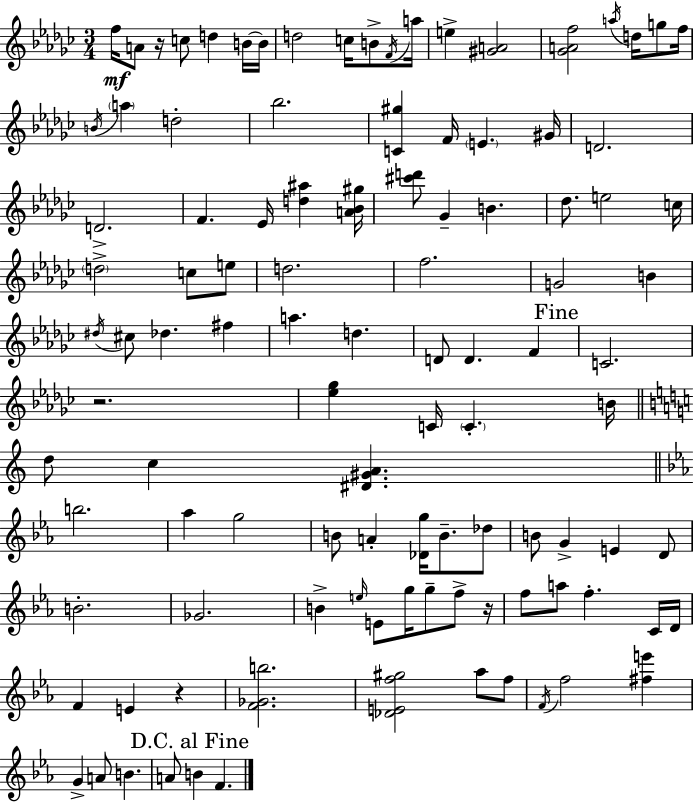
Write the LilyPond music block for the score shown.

{
  \clef treble
  \numericTimeSignature
  \time 3/4
  \key ees \minor
  f''16\mf a'8 r16 c''8 d''4 b'16~ b'16 | d''2 c''16 b'8-> \acciaccatura { f'16 } a''16 | e''4-> <gis' a'>2 | <ges' a' f''>2 \acciaccatura { a''16 } d''16 g''8 f''16 | \break \acciaccatura { b'16 } \parenthesize a''4 d''2-. | bes''2. | <c' gis''>4 f'16 \parenthesize e'4. gis'16 | d'2. | \break d'2.-> | f'4. ees'16 <d'' ais''>4 <a' bes' gis''>16 | <cis''' d'''>8 ges'4-- b'4. | des''8. e''2 c''16 | \break \parenthesize d''2-> c''8 e''8 | d''2. | f''2. | g'2 b'4 | \break \acciaccatura { dis''16 } cis''8 des''4. fis''4 | a''4. d''4. | d'8 d'4. f'4 | \once \override Score.RehearsalMark.break-visibility = #begin-of-line-invisible \once \override Score.RehearsalMark.self-alignment-X = #RIGHT \mark "Fine" c'2. | \break r2. | <ees'' ges''>4 c'16 \parenthesize c'4.-. b'16 | \bar "||" \break \key c \major d''8 c''4 <dis' gis' a'>4. | \bar "||" \break \key c \minor b''2. | aes''4 g''2 | b'8 a'4-. <des' g''>16 b'8.-- des''8 | b'8 g'4-> e'4 d'8 | \break b'2.-. | ges'2. | b'4-> \grace { e''16 } e'8 g''16 g''8-- f''8-> r16 | f''8 a''8 f''4.-. c'16 d'16 | \break f'4 e'4 r4 | <f' ges' b''>2. | <des' e' f'' gis''>2 aes''8 f''8 | \acciaccatura { f'16 } f''2 <fis'' e'''>4 | \break g'4-> a'8 b'4. | a'8 b'4 f'4. | \once \override Score.RehearsalMark.break-visibility = #begin-of-line-invisible \once \override Score.RehearsalMark.self-alignment-X = #RIGHT \mark "D.C. al Fine" \bar "|."
}